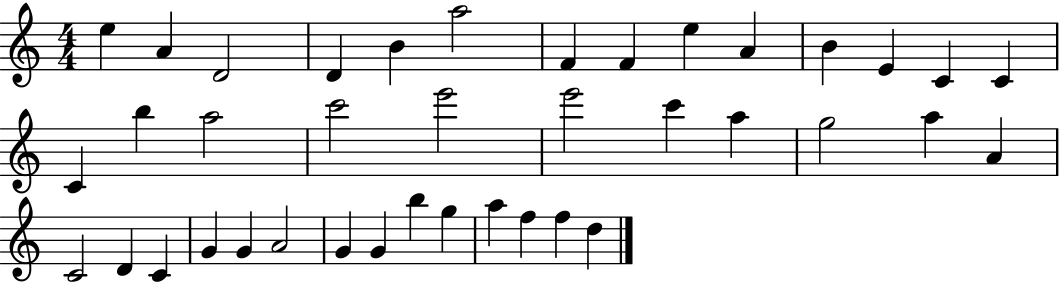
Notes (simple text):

E5/q A4/q D4/h D4/q B4/q A5/h F4/q F4/q E5/q A4/q B4/q E4/q C4/q C4/q C4/q B5/q A5/h C6/h E6/h E6/h C6/q A5/q G5/h A5/q A4/q C4/h D4/q C4/q G4/q G4/q A4/h G4/q G4/q B5/q G5/q A5/q F5/q F5/q D5/q